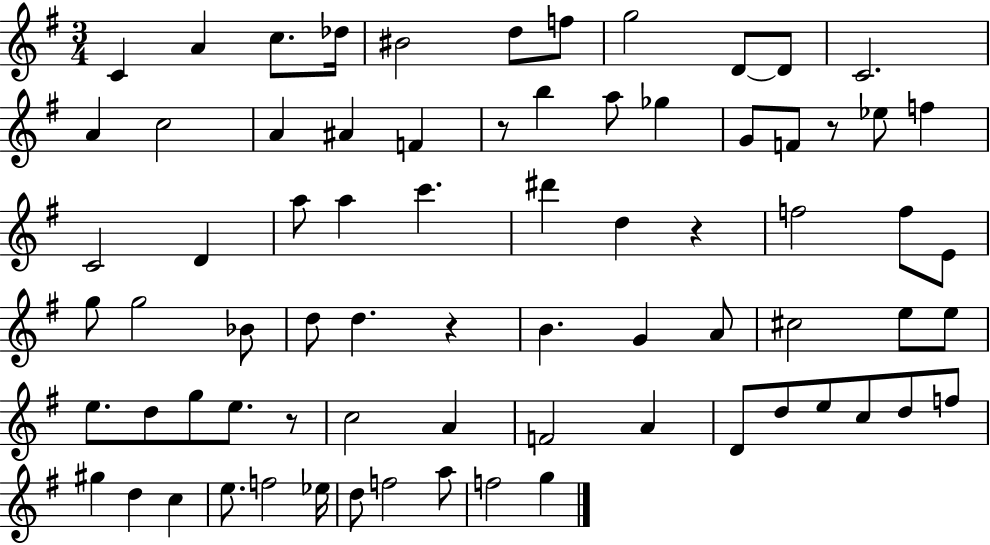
C4/q A4/q C5/e. Db5/s B#4/h D5/e F5/e G5/h D4/e D4/e C4/h. A4/q C5/h A4/q A#4/q F4/q R/e B5/q A5/e Gb5/q G4/e F4/e R/e Eb5/e F5/q C4/h D4/q A5/e A5/q C6/q. D#6/q D5/q R/q F5/h F5/e E4/e G5/e G5/h Bb4/e D5/e D5/q. R/q B4/q. G4/q A4/e C#5/h E5/e E5/e E5/e. D5/e G5/e E5/e. R/e C5/h A4/q F4/h A4/q D4/e D5/e E5/e C5/e D5/e F5/e G#5/q D5/q C5/q E5/e. F5/h Eb5/s D5/e F5/h A5/e F5/h G5/q